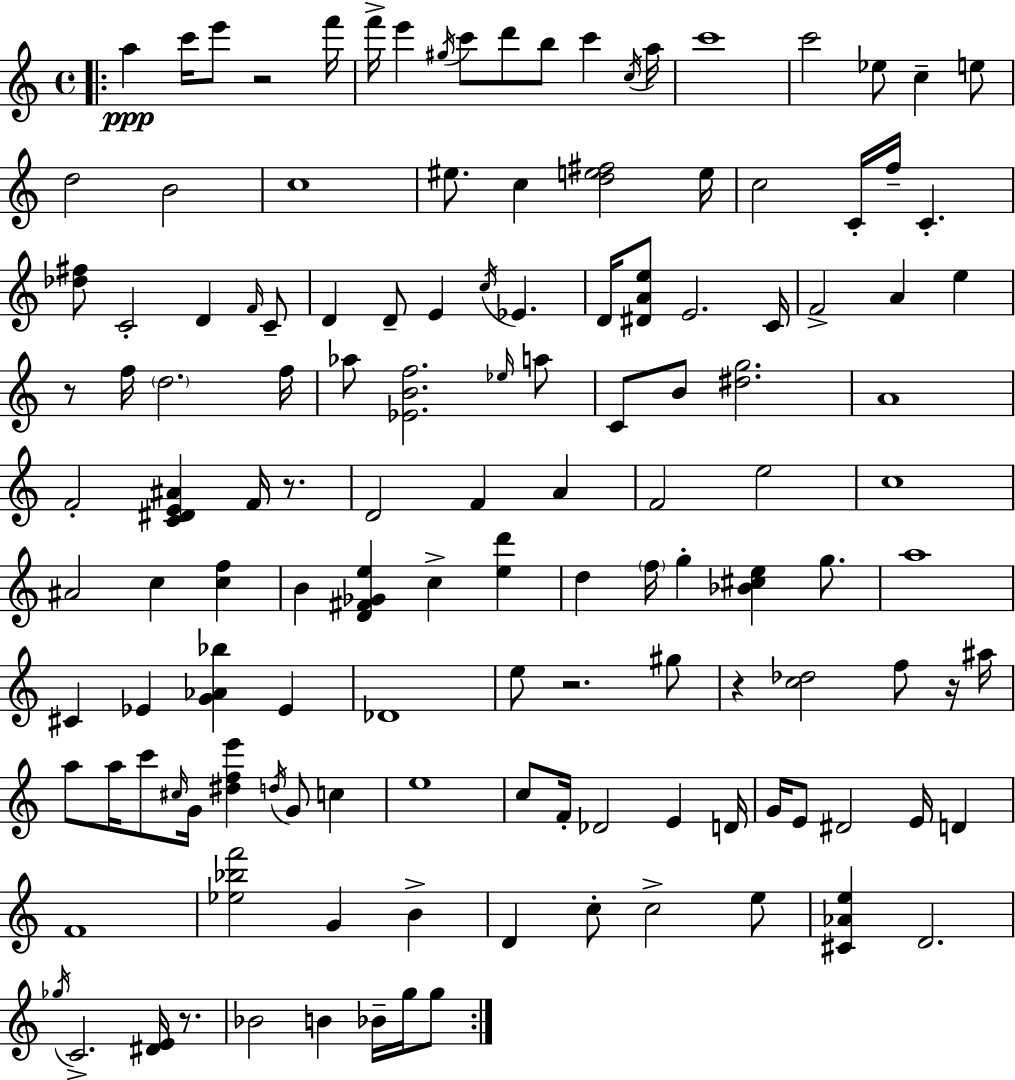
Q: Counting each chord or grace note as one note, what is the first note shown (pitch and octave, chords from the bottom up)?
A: A5